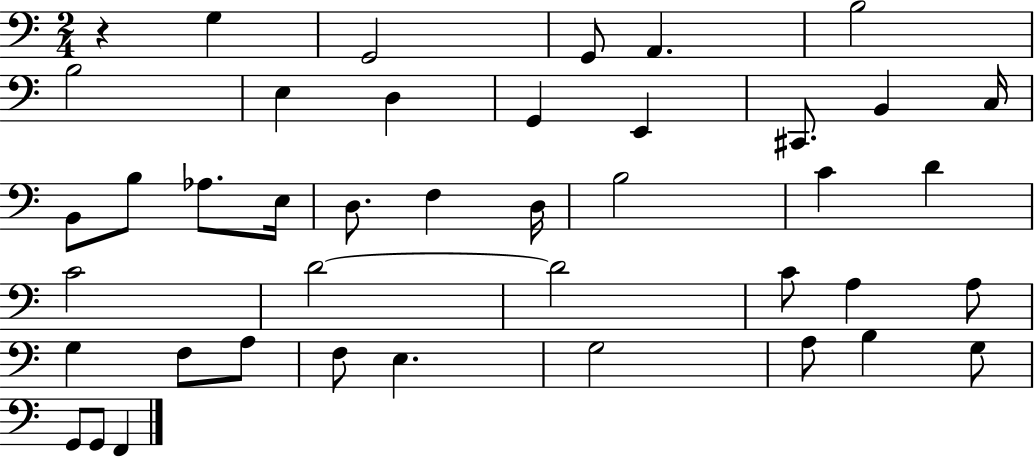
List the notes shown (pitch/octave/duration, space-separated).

R/q G3/q G2/h G2/e A2/q. B3/h B3/h E3/q D3/q G2/q E2/q C#2/e. B2/q C3/s B2/e B3/e Ab3/e. E3/s D3/e. F3/q D3/s B3/h C4/q D4/q C4/h D4/h D4/h C4/e A3/q A3/e G3/q F3/e A3/e F3/e E3/q. G3/h A3/e B3/q G3/e G2/e G2/e F2/q